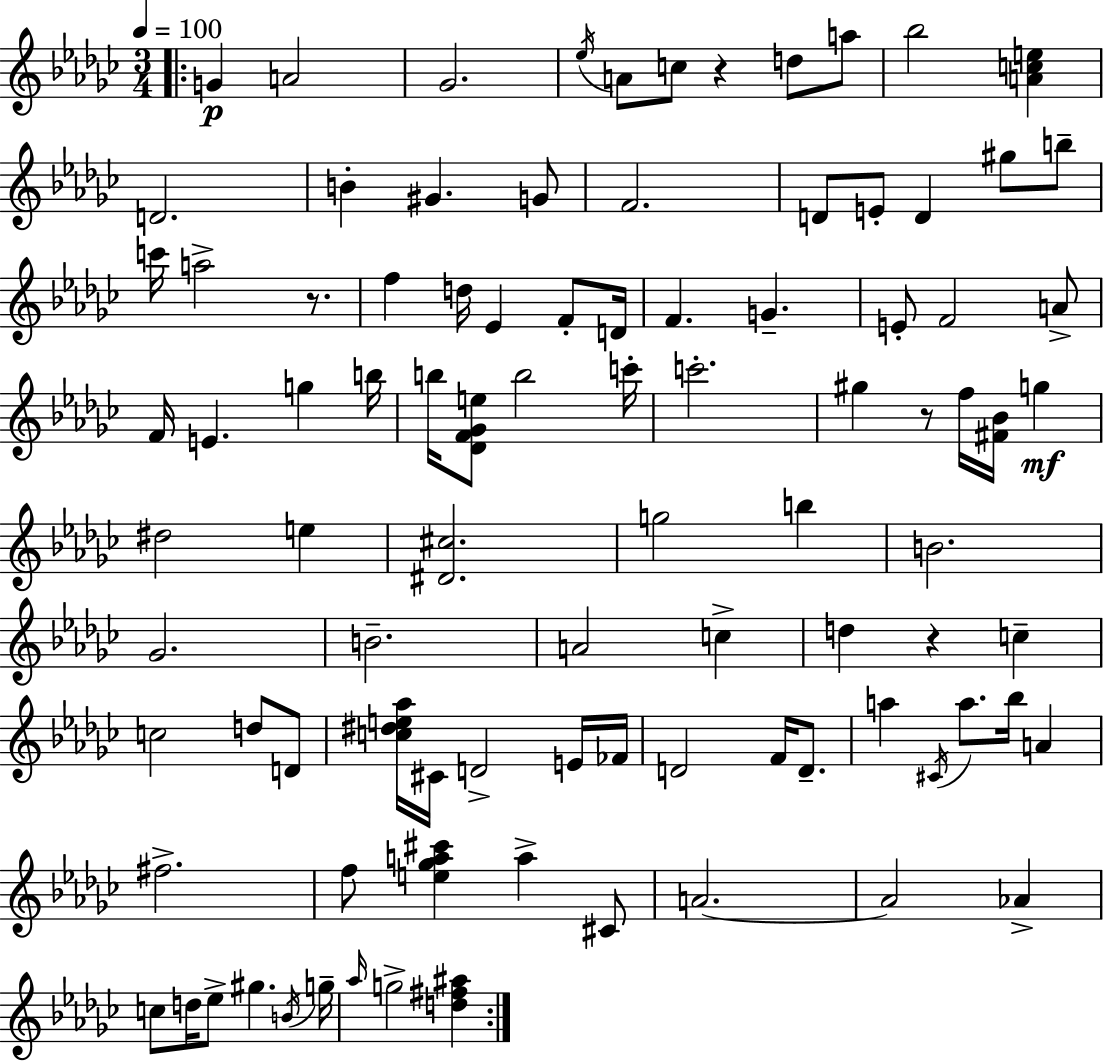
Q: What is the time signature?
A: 3/4